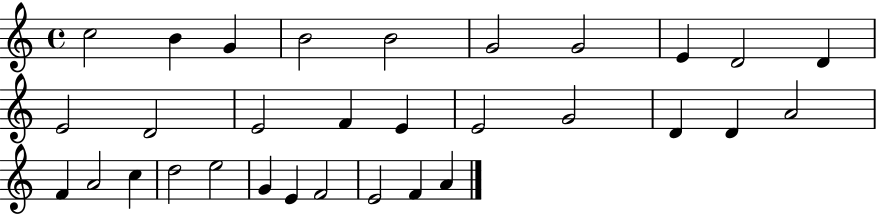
C5/h B4/q G4/q B4/h B4/h G4/h G4/h E4/q D4/h D4/q E4/h D4/h E4/h F4/q E4/q E4/h G4/h D4/q D4/q A4/h F4/q A4/h C5/q D5/h E5/h G4/q E4/q F4/h E4/h F4/q A4/q